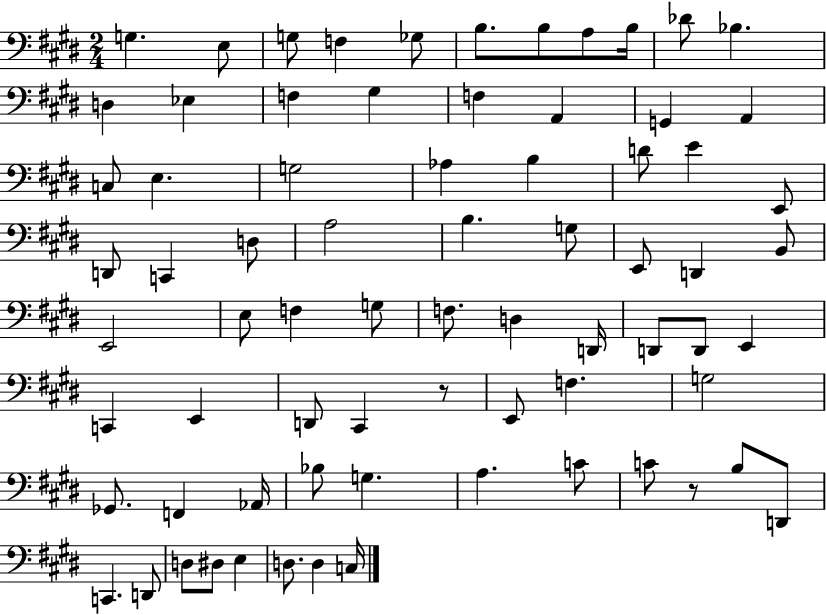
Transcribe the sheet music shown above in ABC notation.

X:1
T:
M:2/4
L:1/8
K:E clef=bass
=G,3 E, | =G, =F,2 _G, | B,3/2 B, A, B,/2 | _D _B,3 |
=D,2 _E,2 | =F,2 G,2 | =F,2 A,,2 | =G,,2 A,,2 |
=C, E,3 | =G,4 | _A,2 B,2 | =D E2 E,, |
=D,, =C,,2 =D, | A,4 | B,3 =G, | E,, =D,,2 B,, |
E,,4 | E, =F,2 =G, | =F,3/2 =D,2 =D,,/2 | =D,, =D,, E,,2 |
=C,,2 E,,2 | =D,, C,,2 z | E,, =F,3 | =G,4 |
_G,,3/2 =F,,2 _A,,/2 | _B, =G,3 | A,3 =C | =C z B, =D,, |
=C,,3 =D,, | =D, ^D, E,2 | =D,3/2 =D,2 =C,/2 |]